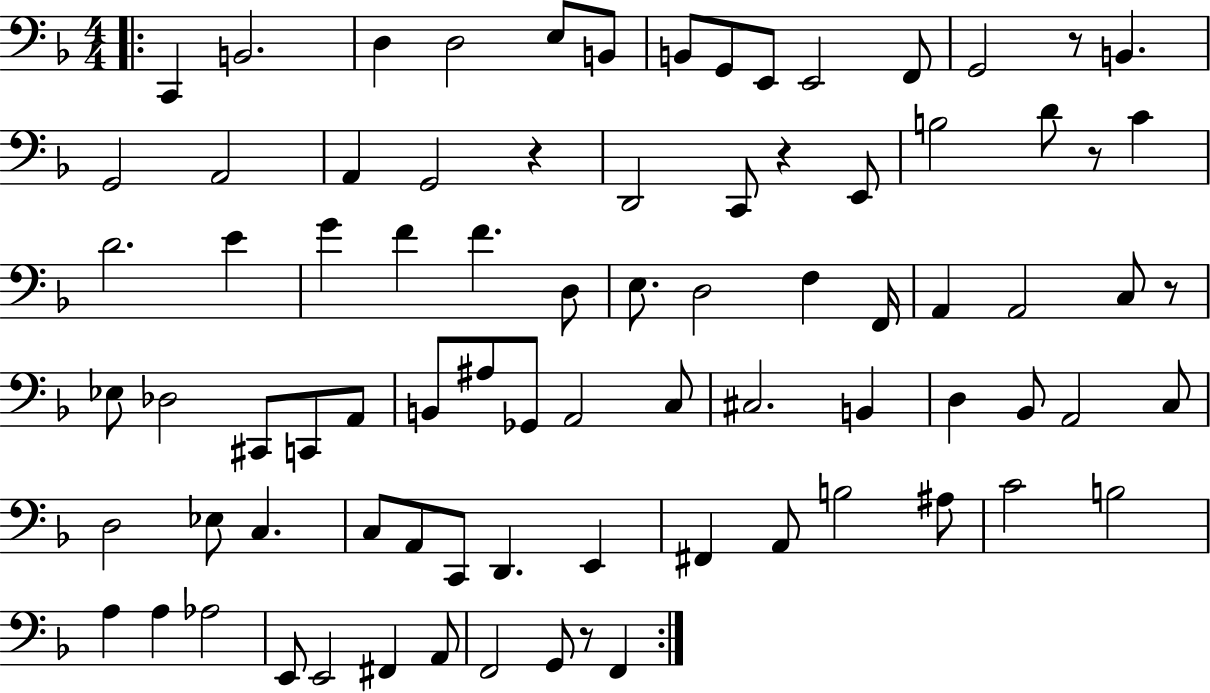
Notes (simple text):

C2/q B2/h. D3/q D3/h E3/e B2/e B2/e G2/e E2/e E2/h F2/e G2/h R/e B2/q. G2/h A2/h A2/q G2/h R/q D2/h C2/e R/q E2/e B3/h D4/e R/e C4/q D4/h. E4/q G4/q F4/q F4/q. D3/e E3/e. D3/h F3/q F2/s A2/q A2/h C3/e R/e Eb3/e Db3/h C#2/e C2/e A2/e B2/e A#3/e Gb2/e A2/h C3/e C#3/h. B2/q D3/q Bb2/e A2/h C3/e D3/h Eb3/e C3/q. C3/e A2/e C2/e D2/q. E2/q F#2/q A2/e B3/h A#3/e C4/h B3/h A3/q A3/q Ab3/h E2/e E2/h F#2/q A2/e F2/h G2/e R/e F2/q